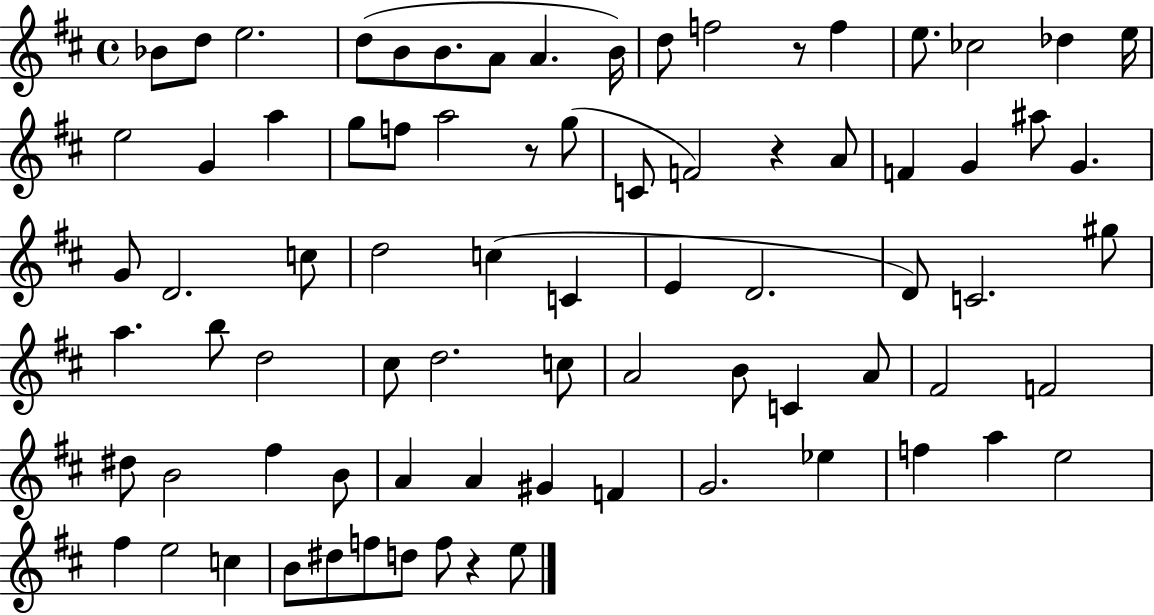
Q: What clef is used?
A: treble